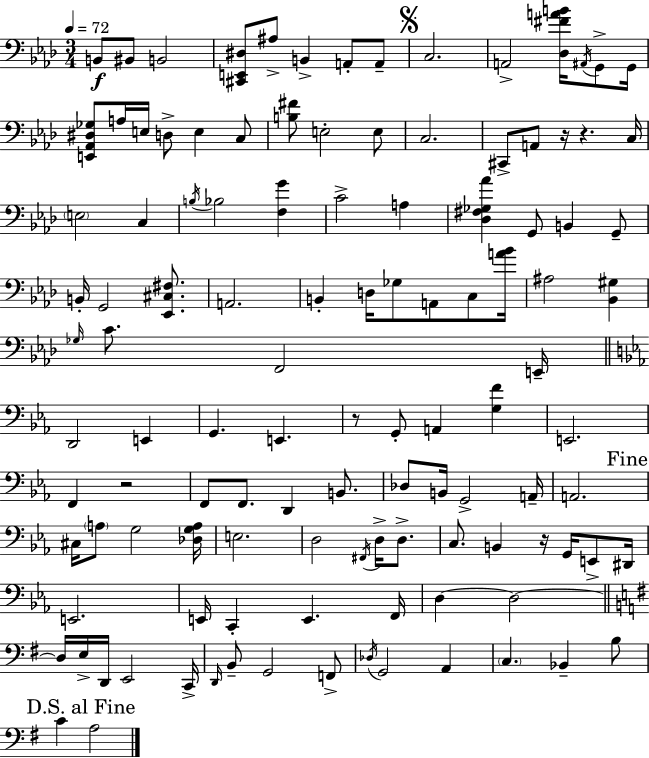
{
  \clef bass
  \numericTimeSignature
  \time 3/4
  \key f \minor
  \tempo 4 = 72
  b,8\f bis,8 b,2 | <cis, e, dis>8 ais8-> b,4-> a,8-. a,8-- | \mark \markup { \musicglyph "scripts.segno" } c2. | a,2-> <des fis' a' b'>16 \acciaccatura { ais,16 } g,8-> g,16 | \break <e, aes, dis ges>8 a16 e16 d8-> e4 c8 | <b fis'>8 e2-. e8 | c2. | cis,8-> a,8 r16 r4. c16 | \break \parenthesize e2 c4 | \acciaccatura { b16 } bes2 <f g'>4 | c'2-> a4 | <des fis ges aes'>4 g,8 b,4 g,8-- | \break b,16-. g,2 <ees, cis fis>8. | a,2. | b,4-. d16 ges8 a,8 c8 <a' bes'>16 | ais2 <bes, gis>4 | \break \grace { ges16 } c'8. f,2 e,16-- | \bar "||" \break \key c \minor d,2 e,4 | g,4. e,4. | r8 g,8-. a,4 <g f'>4 | e,2. | \break f,4 r2 | f,8 f,8. d,4 b,8. | des8 b,16 g,2-> a,16-- | a,2. | \break \once \override Score.RehearsalMark.break-visibility = #begin-of-line-invisible \once \override Score.RehearsalMark.self-alignment-X = #RIGHT \mark "Fine" cis16 \parenthesize a8 g2 <des g a>16 | e2. | d2 \acciaccatura { fis,16 } d16-> d8.-> | c8. b,4 r16 g,16 e,8-> dis,16 | \break e,2. | e,16 c,4-. e,4. f,16 | d4~ d2~ | \bar "||" \break \key e \minor d16 e16-> d,16 e,2 c,16-> | \grace { d,16 } b,8-- g,2 f,8-> | \acciaccatura { des16 } g,2 a,4 | \parenthesize c4. bes,4-- b8 | \break c'4 a2 | \once \override Score.RehearsalMark.break-visibility = #begin-of-line-invisible \once \override Score.RehearsalMark.self-alignment-X = #RIGHT \mark "D.S. al Fine" \bar "|."
}